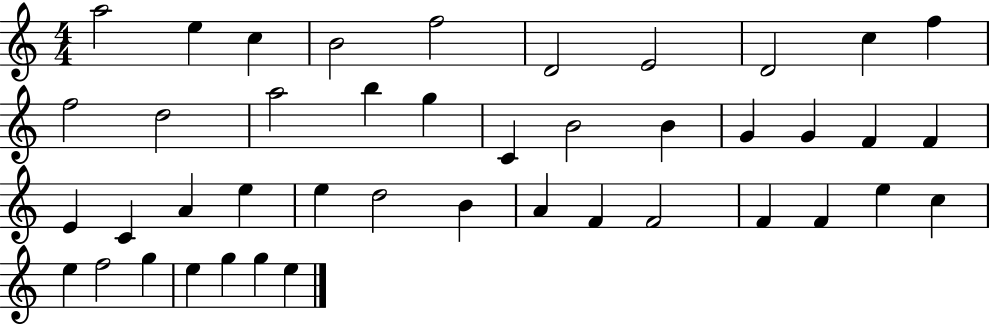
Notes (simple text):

A5/h E5/q C5/q B4/h F5/h D4/h E4/h D4/h C5/q F5/q F5/h D5/h A5/h B5/q G5/q C4/q B4/h B4/q G4/q G4/q F4/q F4/q E4/q C4/q A4/q E5/q E5/q D5/h B4/q A4/q F4/q F4/h F4/q F4/q E5/q C5/q E5/q F5/h G5/q E5/q G5/q G5/q E5/q